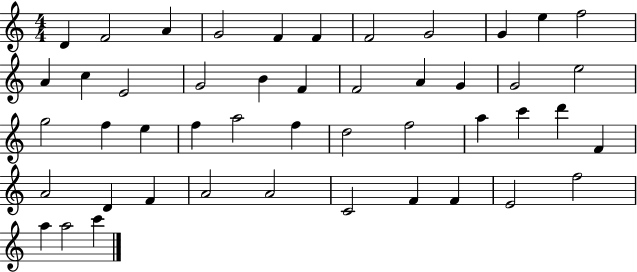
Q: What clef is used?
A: treble